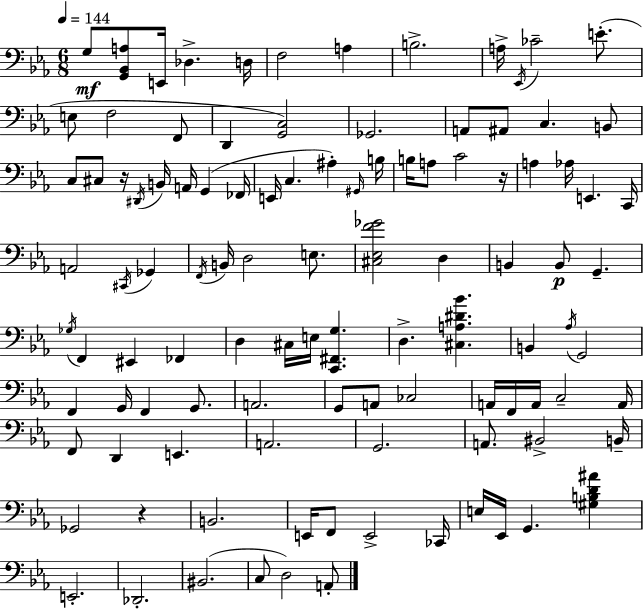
{
  \clef bass
  \numericTimeSignature
  \time 6/8
  \key c \minor
  \tempo 4 = 144
  g8\mf <g, bes, a>8 e,16 des4.-> d16 | f2 a4 | b2.-> | a16-> \acciaccatura { ees,16 } ces'2-- e'8.-.( | \break e8 f2 f,8 | d,4 <g, c>2) | ges,2. | a,8 ais,8 c4. b,8 | \break c8 cis8 r16 \acciaccatura { dis,16 } b,16 a,16 g,4( fes,16 | e,16 c4. ais4-.) \grace { gis,16 } b16 | b16 a8 c'2 r16 | a4 aes16 e,4. c,16 | \break a,2 \acciaccatura { cis,16 } ges,4 | \acciaccatura { f,16 } b,16 d2 e8. | <cis ees f' ges'>2 d4 | b,4 b,8\p g,4.-- | \break \acciaccatura { ges16 } f,4 eis,4 fes,4 | d4 cis16 e16 <c, fis, g>4. | d4.-> <cis a dis' bes'>4. | b,4 \acciaccatura { aes16 } g,2 | \break f,4 g,16 f,4 g,8. | a,2. | g,8 a,8 ces2 | a,16 f,16 a,16 c2-- a,16 | \break f,8 d,4 e,4. | a,2. | g,2. | a,8. bis,2-> b,16-- | \break ges,2 r4 | b,2. | e,16 f,8 e,2-> ces,16 | e16 ees,16 g,4. <gis b d' ais'>4 | \break e,2.-. | des,2.-. | bis,2.( | c8 d2) a,8-. | \break \bar "|."
}